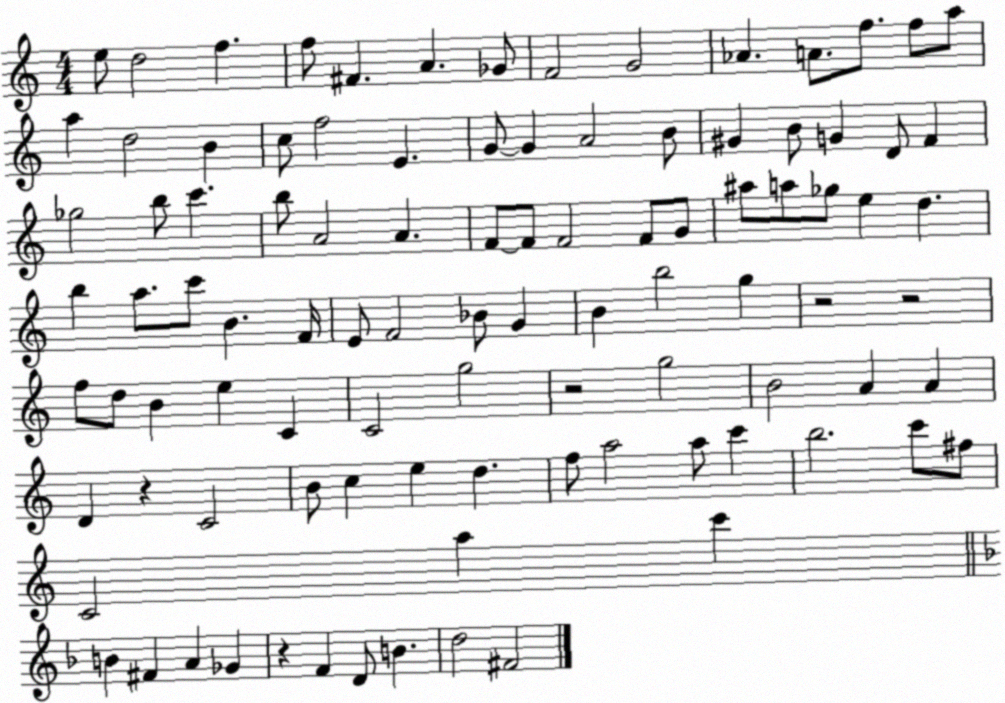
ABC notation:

X:1
T:
M:4/4
L:1/8
K:C
e d4 f3 | f ^F3 A3 _G | F4 G4 | _A3 =A3/2 f3/2 f =a |
a2 d4 B2 | c f4 E3 | G- G2 A4 B | ^G2 B =G2 D F2 |
_g4 b c'3 | b A4 A3 | F- F F4 F G | ^a =a _g e2 d3 |
b2 a3/2 c' B3 F/2 | E F4 _B G2 | B2 b4 g2 | z4 z4 |
f d B2 e2 C2 | C4 g4 | z4 g4 | B4 A2 A2 |
D2 z2 C4 | B c2 e2 d3 | f a4 a c'2 | b6 c' ^f |
C4 a2 c'2 ||
K:F
=B2 ^F2 A2 _G2 | z2 F2 D =B3 | d4 ^F4 |]